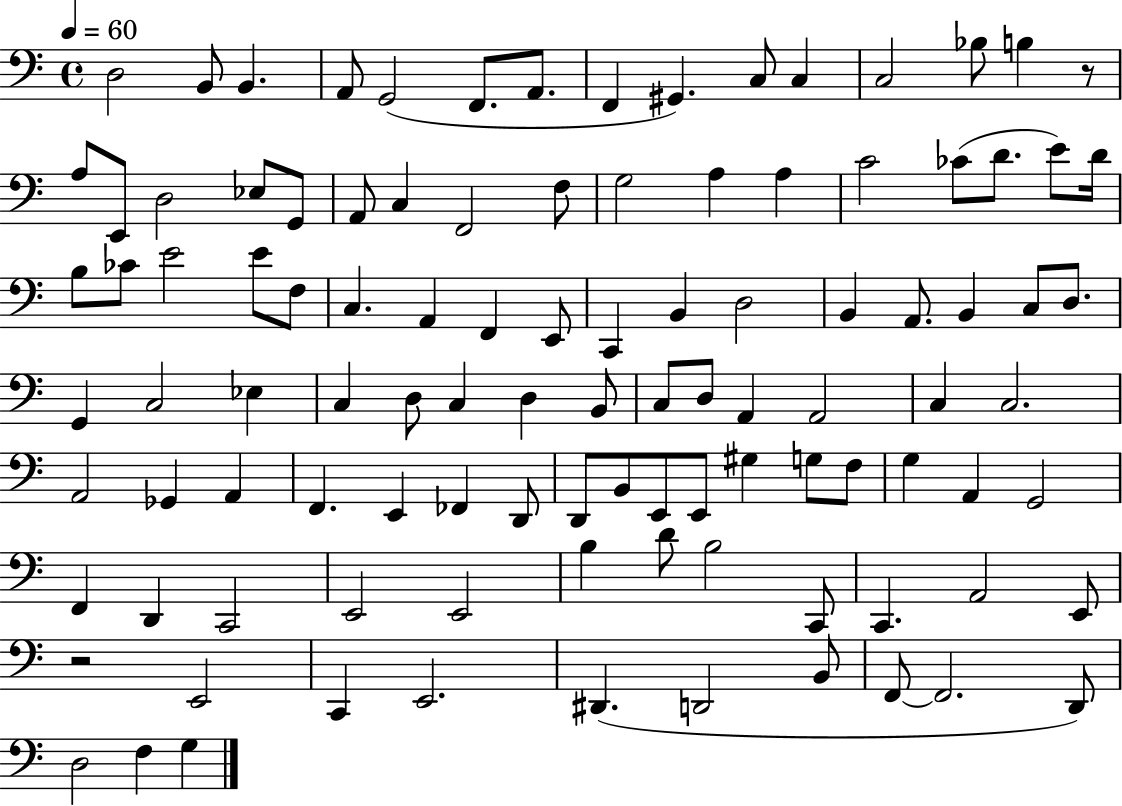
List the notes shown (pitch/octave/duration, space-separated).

D3/h B2/e B2/q. A2/e G2/h F2/e. A2/e. F2/q G#2/q. C3/e C3/q C3/h Bb3/e B3/q R/e A3/e E2/e D3/h Eb3/e G2/e A2/e C3/q F2/h F3/e G3/h A3/q A3/q C4/h Cb4/e D4/e. E4/e D4/s B3/e Cb4/e E4/h E4/e F3/e C3/q. A2/q F2/q E2/e C2/q B2/q D3/h B2/q A2/e. B2/q C3/e D3/e. G2/q C3/h Eb3/q C3/q D3/e C3/q D3/q B2/e C3/e D3/e A2/q A2/h C3/q C3/h. A2/h Gb2/q A2/q F2/q. E2/q Fb2/q D2/e D2/e B2/e E2/e E2/e G#3/q G3/e F3/e G3/q A2/q G2/h F2/q D2/q C2/h E2/h E2/h B3/q D4/e B3/h C2/e C2/q. A2/h E2/e R/h E2/h C2/q E2/h. D#2/q. D2/h B2/e F2/e F2/h. D2/e D3/h F3/q G3/q